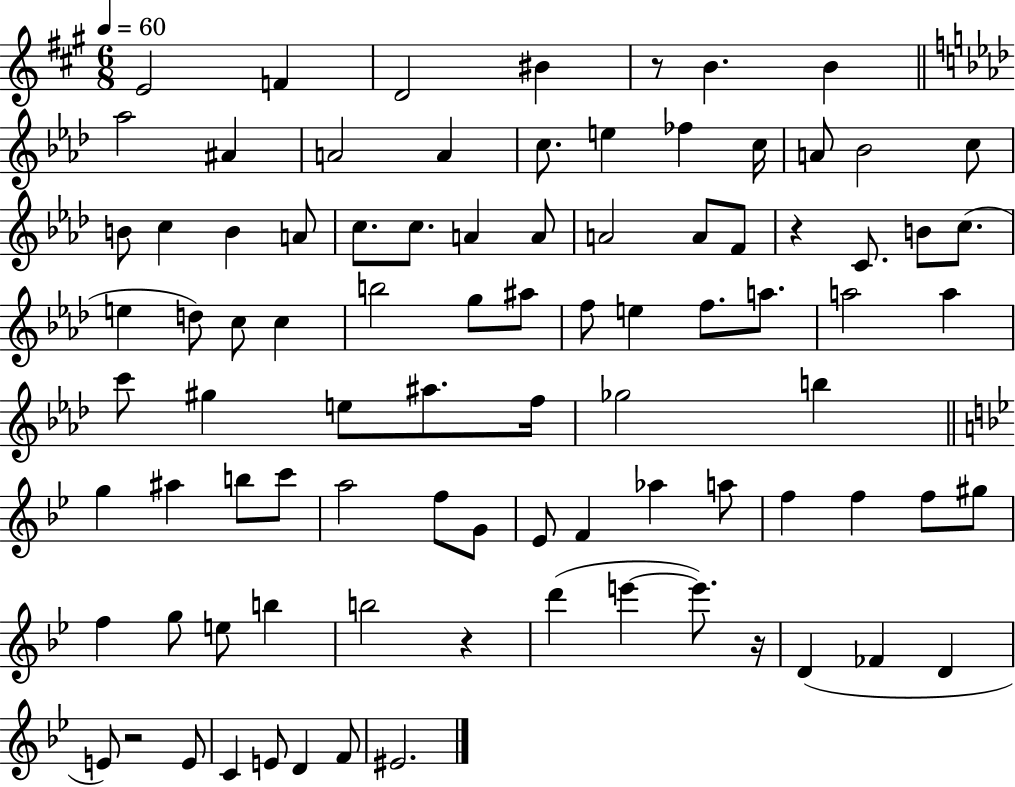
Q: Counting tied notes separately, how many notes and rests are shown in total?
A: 89